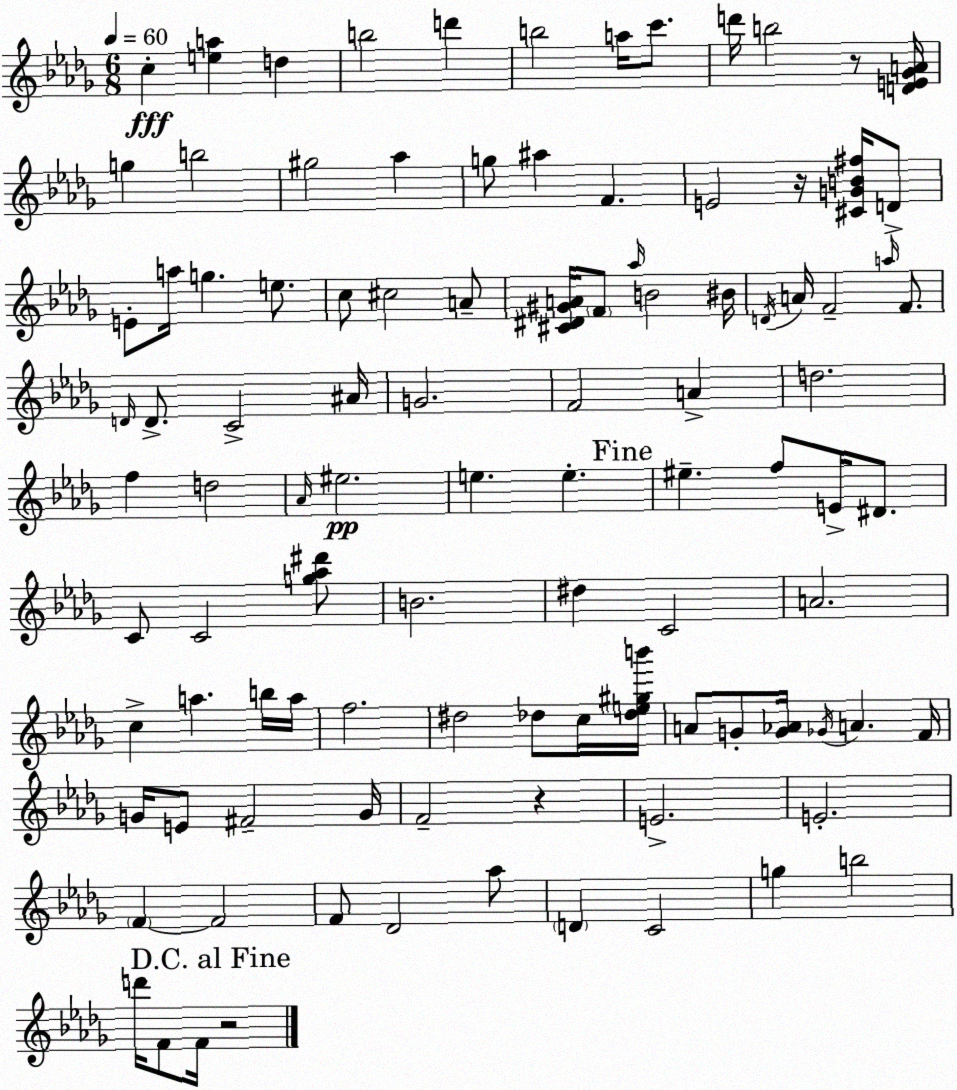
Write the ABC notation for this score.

X:1
T:
M:6/8
L:1/8
Q:1/4=60
K:Bbm
!fff!.c2 [=e=a]2 =d2 | =b4 =d'2 | =b4 =a/2 c'3/2 | =d'/2 =b4 z [=D=EG=A]/2 |
=g2 =b4 | ^g4 a2 | =g ^a2 F3 | =E4 z/2 [^C=G=B^f]/2 !accent!=D |
.=E =a/2 =g3 =e3/2 | c ^c4 !tenuto!=A | [^C^D^G=A]/2 F {_a/2} =B4 ^B/2 | {/=D/2} =A/2 !tenuto!F4 {=a/2} F3/2 |
{=D/2} !accent!=D3/2 !accent!C4 ^A/2 | =G6 | F4 !accent!=A2 | =d6 |
f2 =d4 | {A/2} !pp!^e6 | =e3 .=e3 "^Fine"| !tenuto!^e3 f !accent!=E/2 ^D3/2 |
C C4 [=ga^d'] | =B6 | ^d2 C4 | =A6 |
!accent!c2 =a3 =b/2 =a/2 | f6 | ^d4 _d c/2 [_d=e^g=b']/2 | =A .=G [=G_A]/2 {/_G/2} =A3 F/2 |
=G/2 =E !tenuto!^F4 =G/2 | !tenuto!F4 z2 | !accent!=E6 | .=E6 |
F2- F4 | F D4 a | =D2 C4 | =g2 =b4 |
=d'/2 F F/2 z4 "^D.C. al Fine"|]